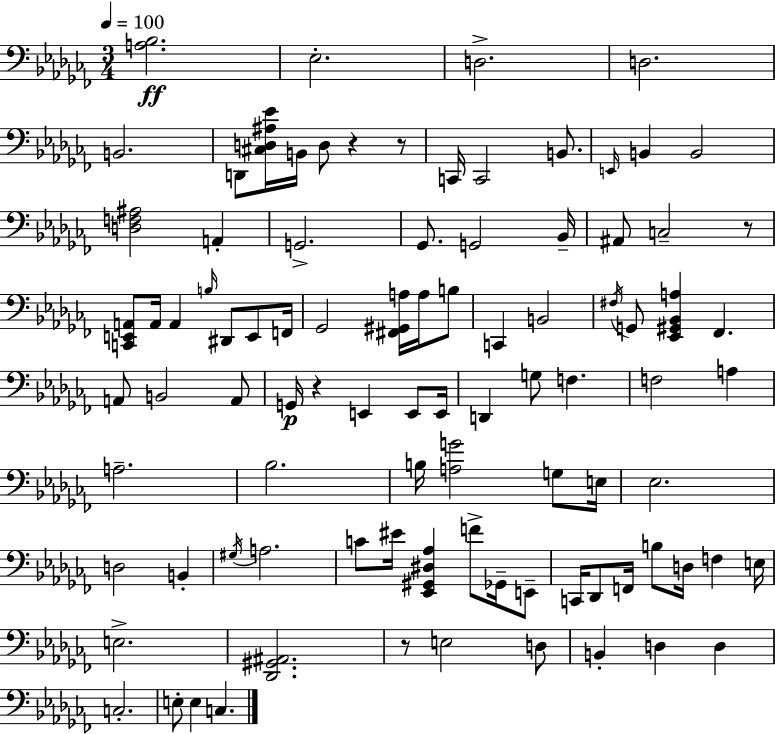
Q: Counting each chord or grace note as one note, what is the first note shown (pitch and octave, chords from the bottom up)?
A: [A3,Bb3]